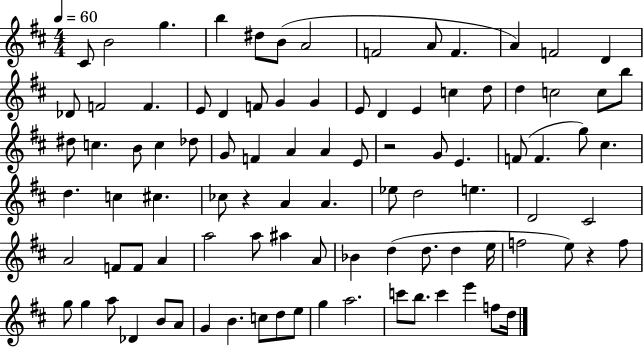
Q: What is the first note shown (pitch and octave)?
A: C#4